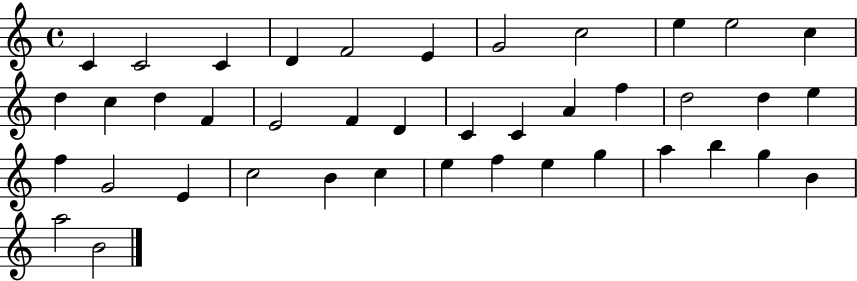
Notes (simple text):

C4/q C4/h C4/q D4/q F4/h E4/q G4/h C5/h E5/q E5/h C5/q D5/q C5/q D5/q F4/q E4/h F4/q D4/q C4/q C4/q A4/q F5/q D5/h D5/q E5/q F5/q G4/h E4/q C5/h B4/q C5/q E5/q F5/q E5/q G5/q A5/q B5/q G5/q B4/q A5/h B4/h